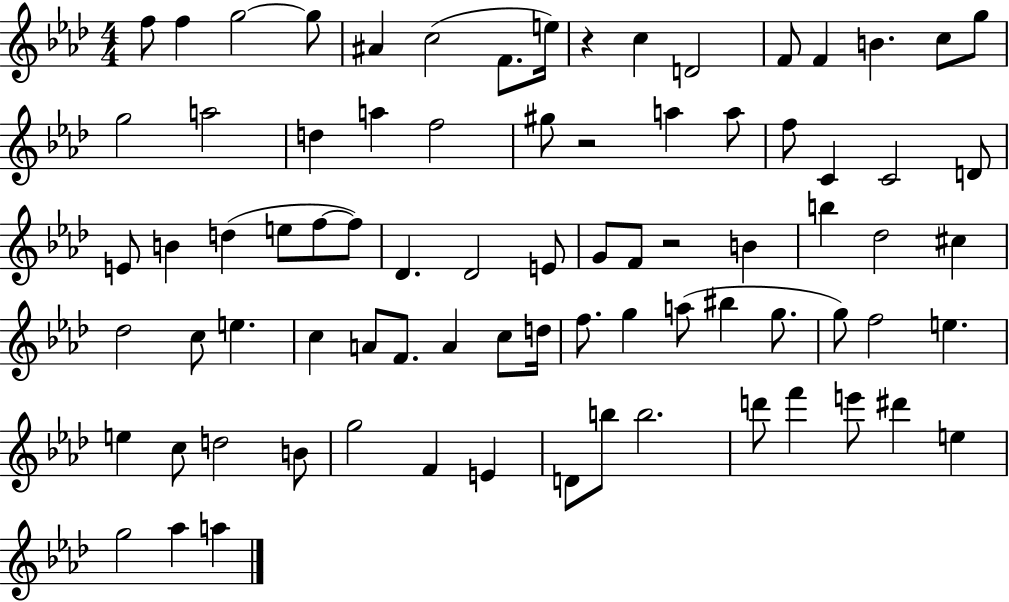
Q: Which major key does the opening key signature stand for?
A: Ab major